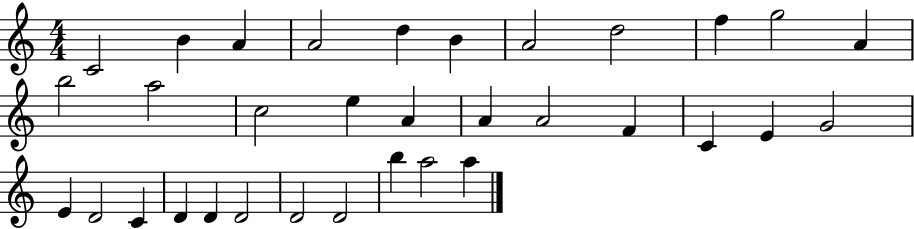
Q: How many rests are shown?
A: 0